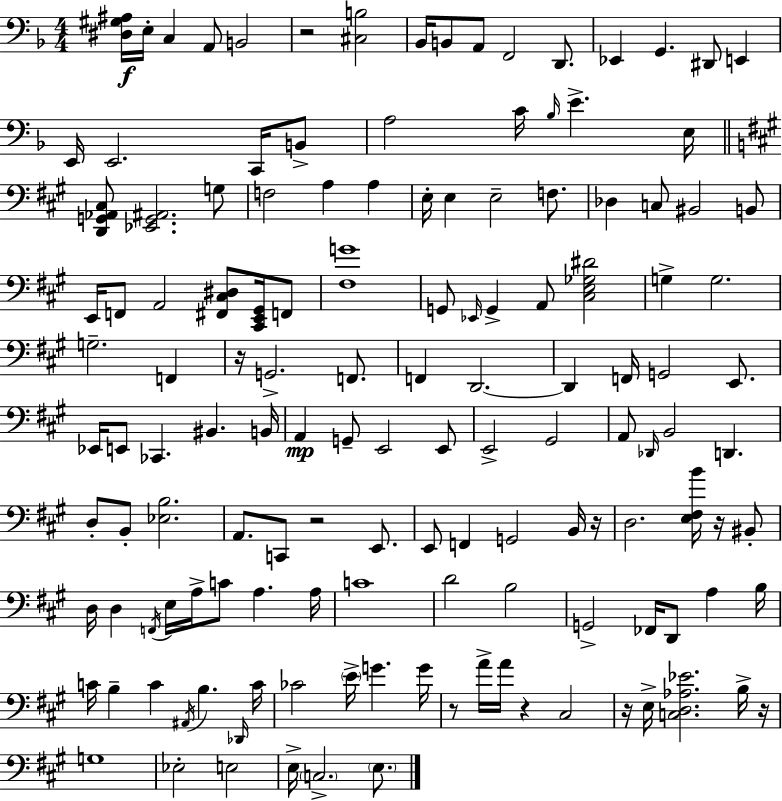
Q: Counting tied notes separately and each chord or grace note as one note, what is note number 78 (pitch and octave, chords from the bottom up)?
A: D3